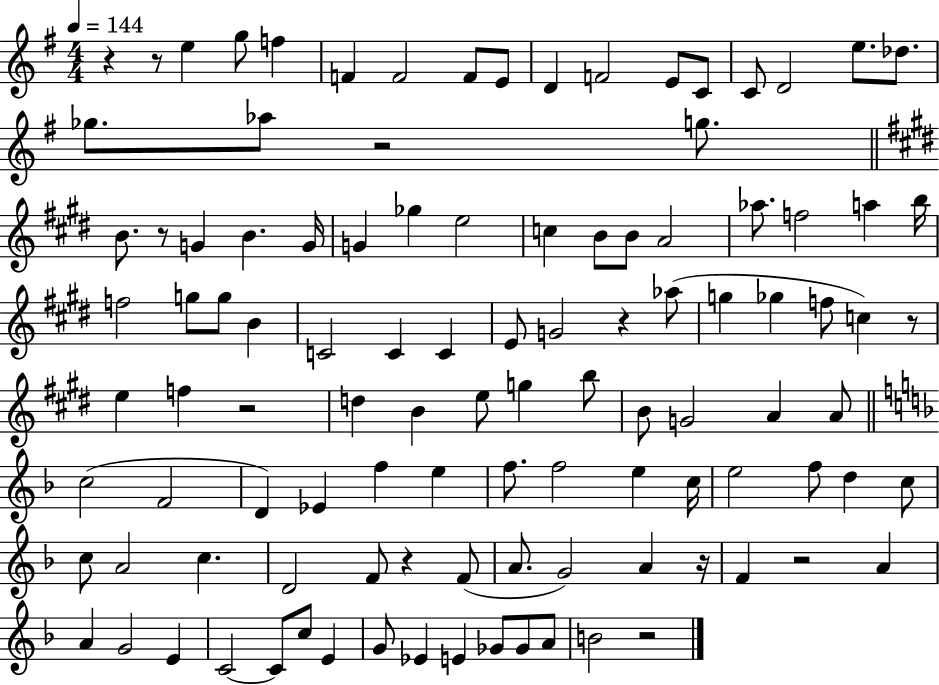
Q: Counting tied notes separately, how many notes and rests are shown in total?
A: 108